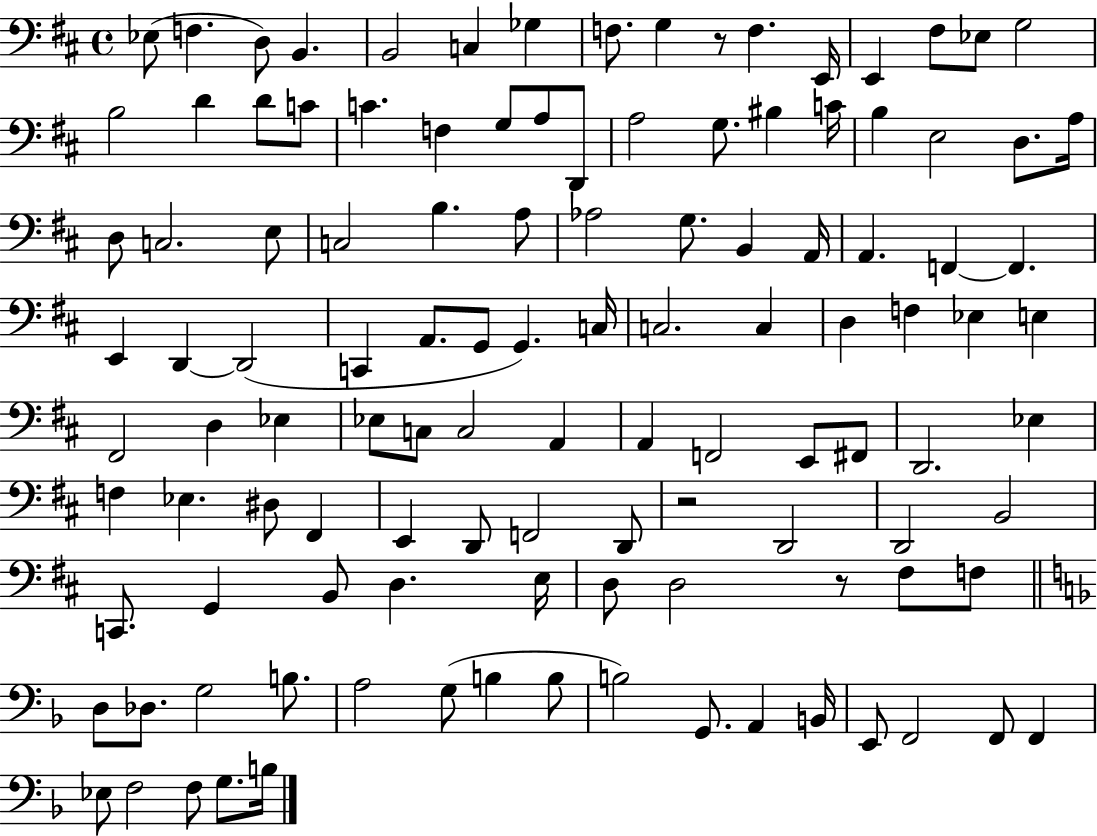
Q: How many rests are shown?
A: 3